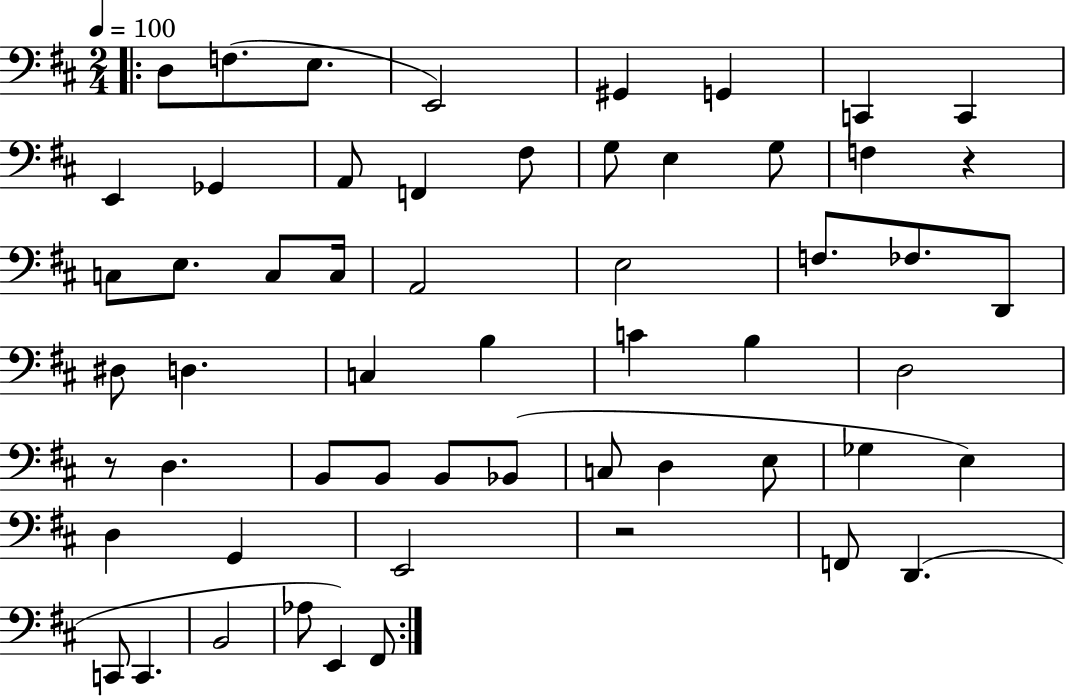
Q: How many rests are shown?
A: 3